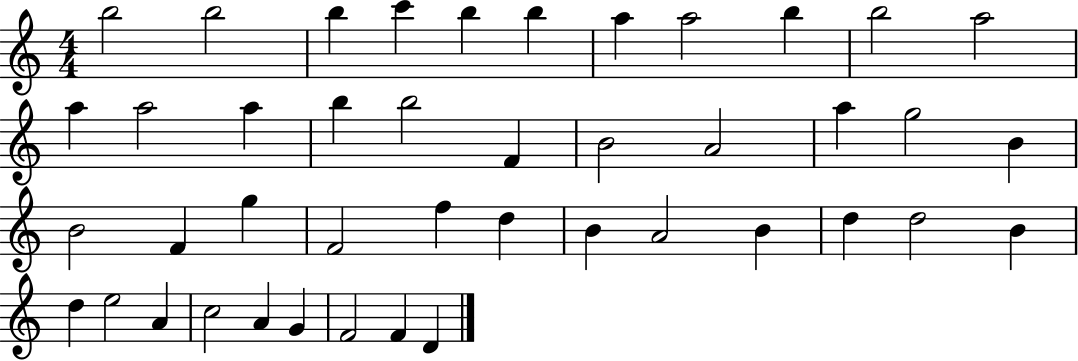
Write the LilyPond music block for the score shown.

{
  \clef treble
  \numericTimeSignature
  \time 4/4
  \key c \major
  b''2 b''2 | b''4 c'''4 b''4 b''4 | a''4 a''2 b''4 | b''2 a''2 | \break a''4 a''2 a''4 | b''4 b''2 f'4 | b'2 a'2 | a''4 g''2 b'4 | \break b'2 f'4 g''4 | f'2 f''4 d''4 | b'4 a'2 b'4 | d''4 d''2 b'4 | \break d''4 e''2 a'4 | c''2 a'4 g'4 | f'2 f'4 d'4 | \bar "|."
}